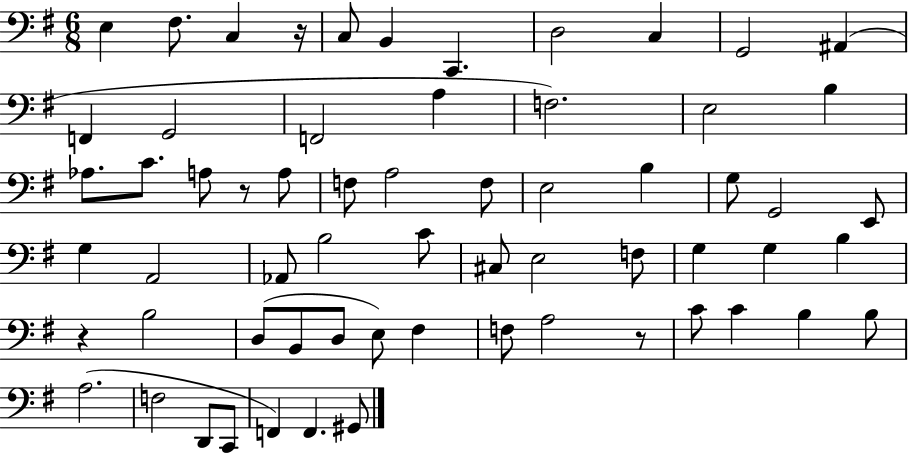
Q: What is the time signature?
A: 6/8